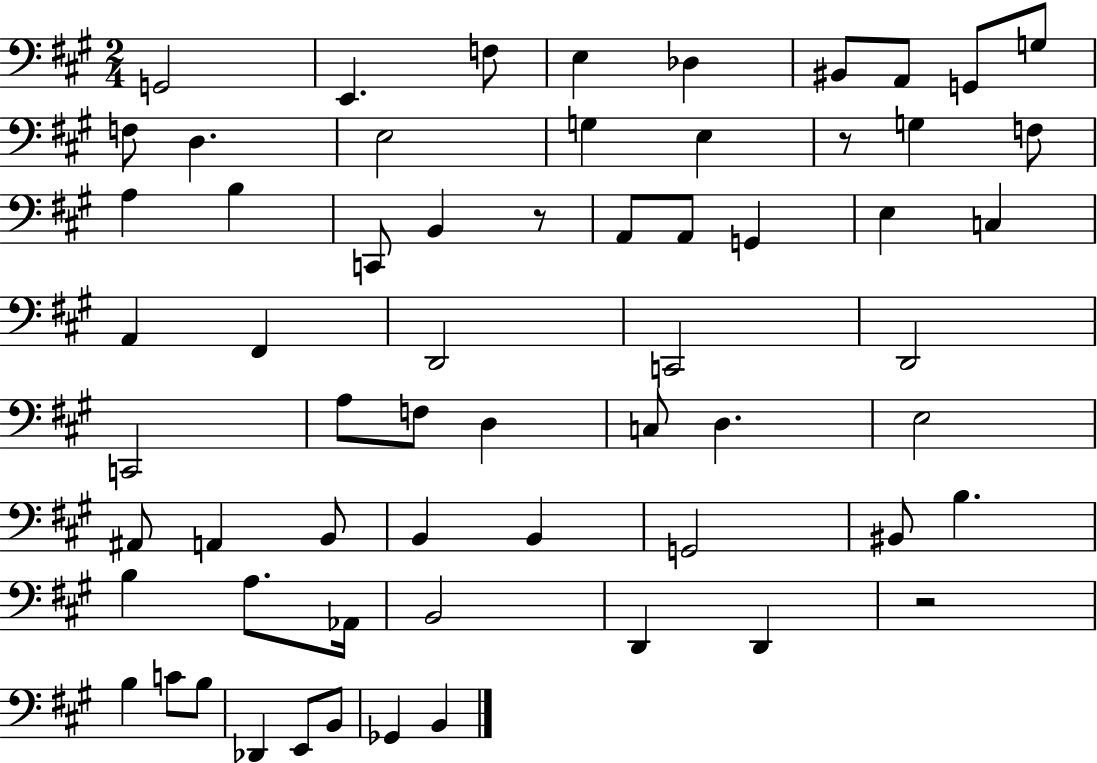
X:1
T:
M:2/4
L:1/8
K:A clef=bass
=G,,4 | E,,3 =F, | E,2 _D,2 | ^B,, A,, =G,, =G, |
=F, D,3 | E,4 | =G,2 E,2 | z =G,2 =F, |
A,2 B,2 | =C,, B,,2 z | A,, A,, =G,,2 | E,2 =C,2 |
A,,2 F,,2 | D,,4 | =C,,4 | D,,4 |
=C,,4 | A, =F, D,2 | =C, D,3 | E,4 |
^A,, =A,,2 B,, | B,,2 B,,2 | =G,,4 | ^B,, =B,3 |
B,2 A,3/2 _A,,/2 | B,,4 | D,,2 D,,2 | z4 |
B,2 =C B, | _D,,2 E,, B,, | _G,,2 B,,2 |]